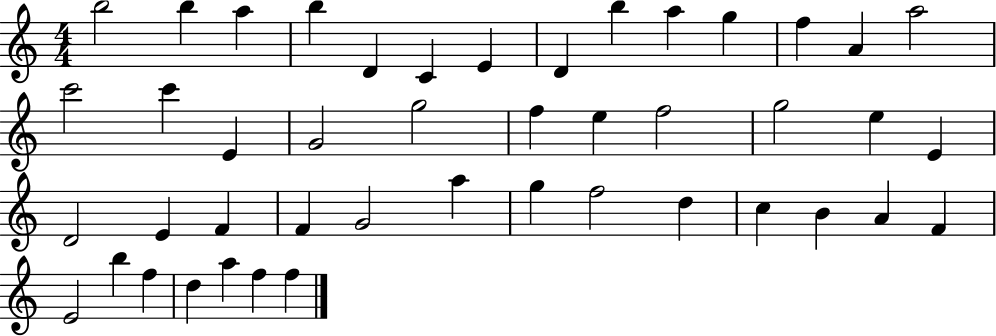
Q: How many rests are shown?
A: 0